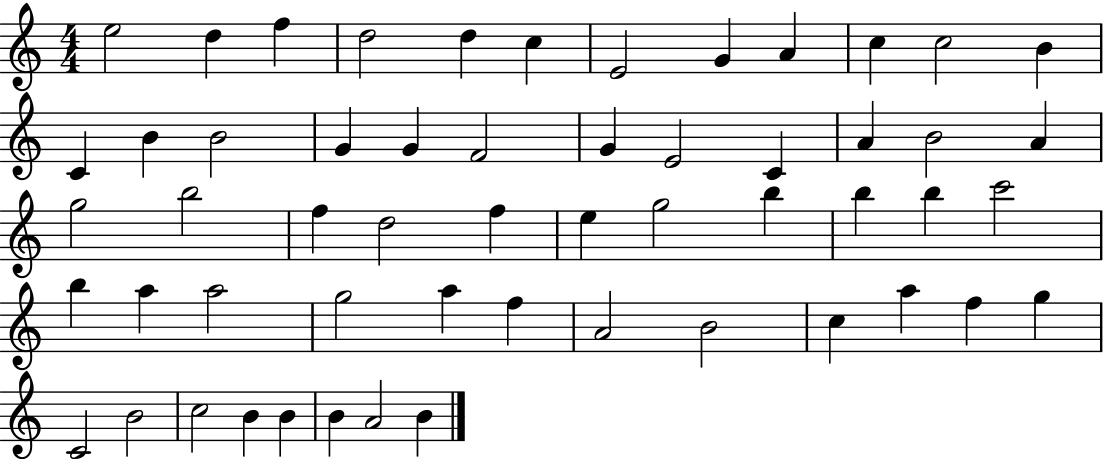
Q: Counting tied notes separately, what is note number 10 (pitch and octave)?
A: C5